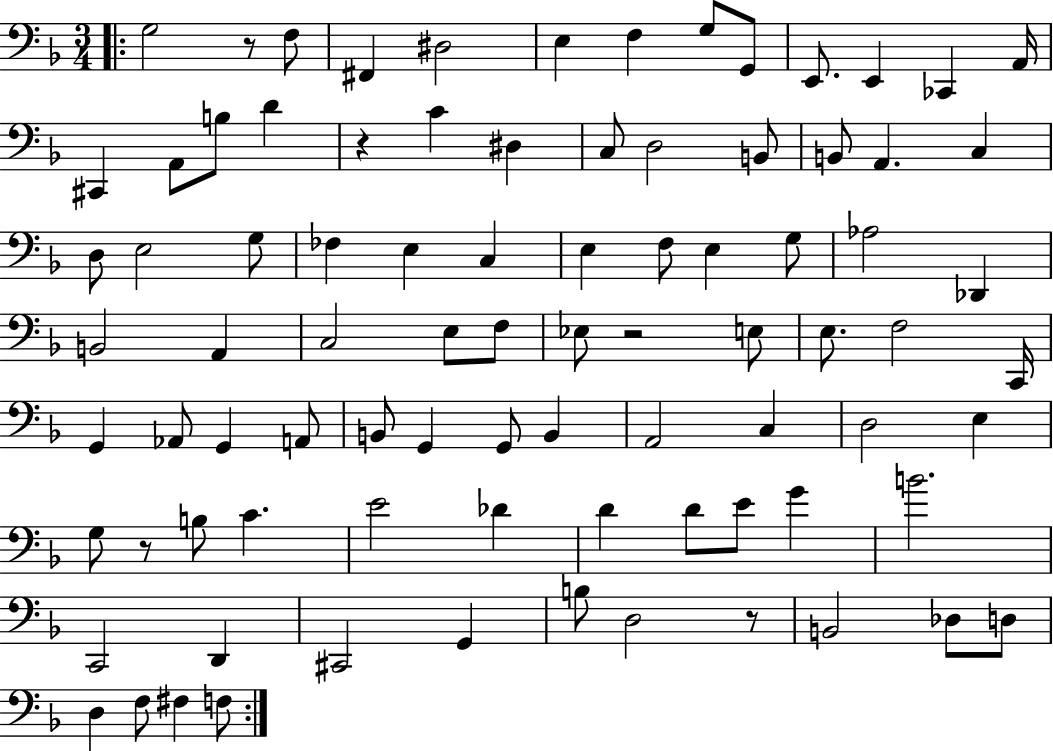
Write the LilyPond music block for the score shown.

{
  \clef bass
  \numericTimeSignature
  \time 3/4
  \key f \major
  \repeat volta 2 { \bar ".|:" g2 r8 f8 | fis,4 dis2 | e4 f4 g8 g,8 | e,8. e,4 ces,4 a,16 | \break cis,4 a,8 b8 d'4 | r4 c'4 dis4 | c8 d2 b,8 | b,8 a,4. c4 | \break d8 e2 g8 | fes4 e4 c4 | e4 f8 e4 g8 | aes2 des,4 | \break b,2 a,4 | c2 e8 f8 | ees8 r2 e8 | e8. f2 c,16 | \break g,4 aes,8 g,4 a,8 | b,8 g,4 g,8 b,4 | a,2 c4 | d2 e4 | \break g8 r8 b8 c'4. | e'2 des'4 | d'4 d'8 e'8 g'4 | b'2. | \break c,2 d,4 | cis,2 g,4 | b8 d2 r8 | b,2 des8 d8 | \break d4 f8 fis4 f8 | }
}